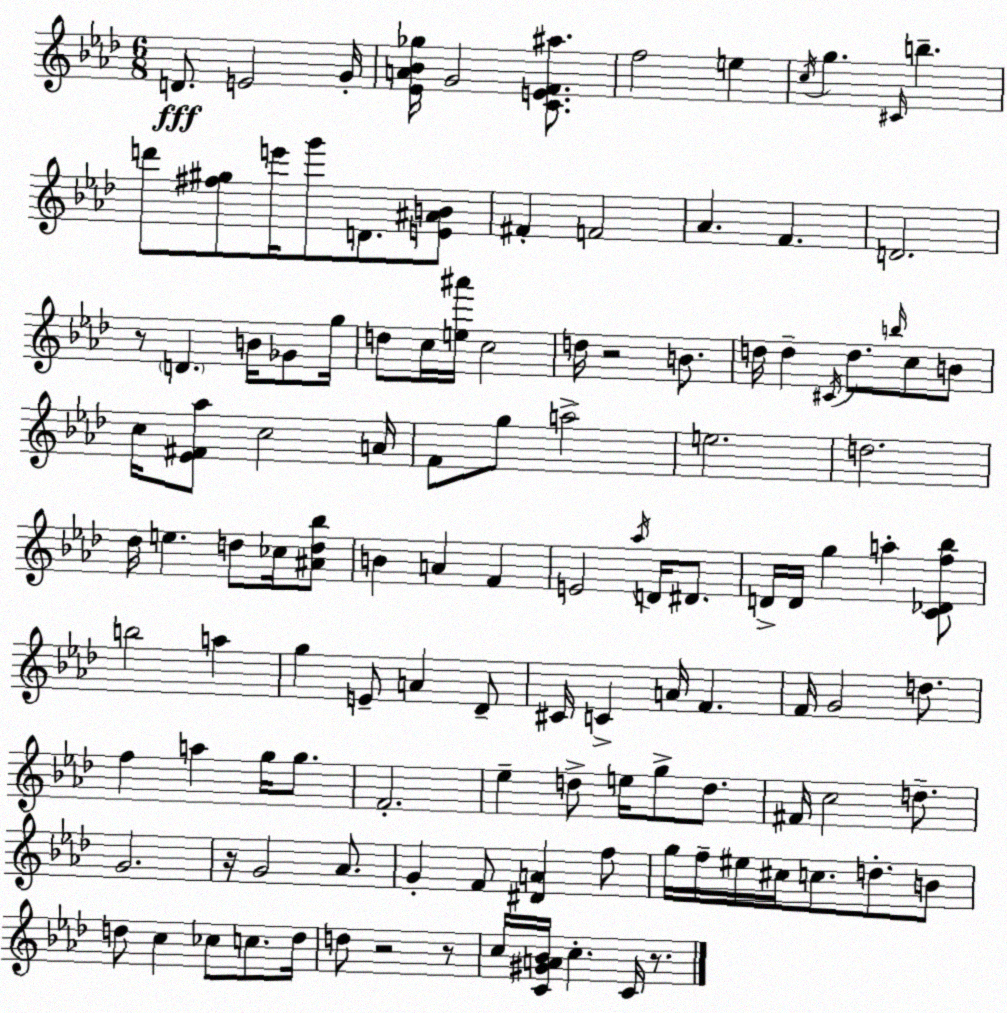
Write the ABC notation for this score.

X:1
T:
M:6/8
L:1/8
K:Ab
!fff!=D3/2 =E4 .G/2 | [E=AB_g]/2 =G4 [C=EF^a]3/2 | f4 =e2 | {/c/2} g3 {^C/2} !tenuto!=b3 |
=d' [^f^g] =e'/2 =g' =D3/2 [=E^A=B] | .^F2 =F4 | A3 F3 | =D6 |
z =D3 =B/2 _G =g/2 | =d c/2 [=e^a']/2 c4 | =d/2 z4 =B3/2 | =d/2 !tenuto!=d2 {/^C/2} =d3/2 {=b/2} =c =B |
c/2 [E^Fa] c4 =A/2 | F g !accent!=a4 | =e6 | =d6 |
d/2 =e3 =d _c/2 [^A=db] | =B2 =A2 F2 | =E4 {/a/2} =D/2 ^D3/2 | !accent!=D/2 =D/2 g2 .=a2 [C_Dfb] |
=b4 =a2 | g2 !tenuto!=E =A2 !tenuto!D | ^C/2 !accent!=C2 =A/2 F3 | F/2 G4 =d3/2 |
f2 =a2 g/2 g3/2 | .F6 | !tenuto!e2 !accent!=d =e/2 !accent!g =d3/2 | ^F/2 c4 !tenuto!=d3/2 |
G6 | z/2 G4 A3/2 | .G2 F [^D=A]2 f | g/2 !tenuto!f/2 ^e/2 ^c/2 =c3/2 .=d3/2 =B |
=d c2 _c =c3/2 =d/2 | =d z4 z | c/2 [C^G=AB]/2 .c3 C/2 z3/2 |]